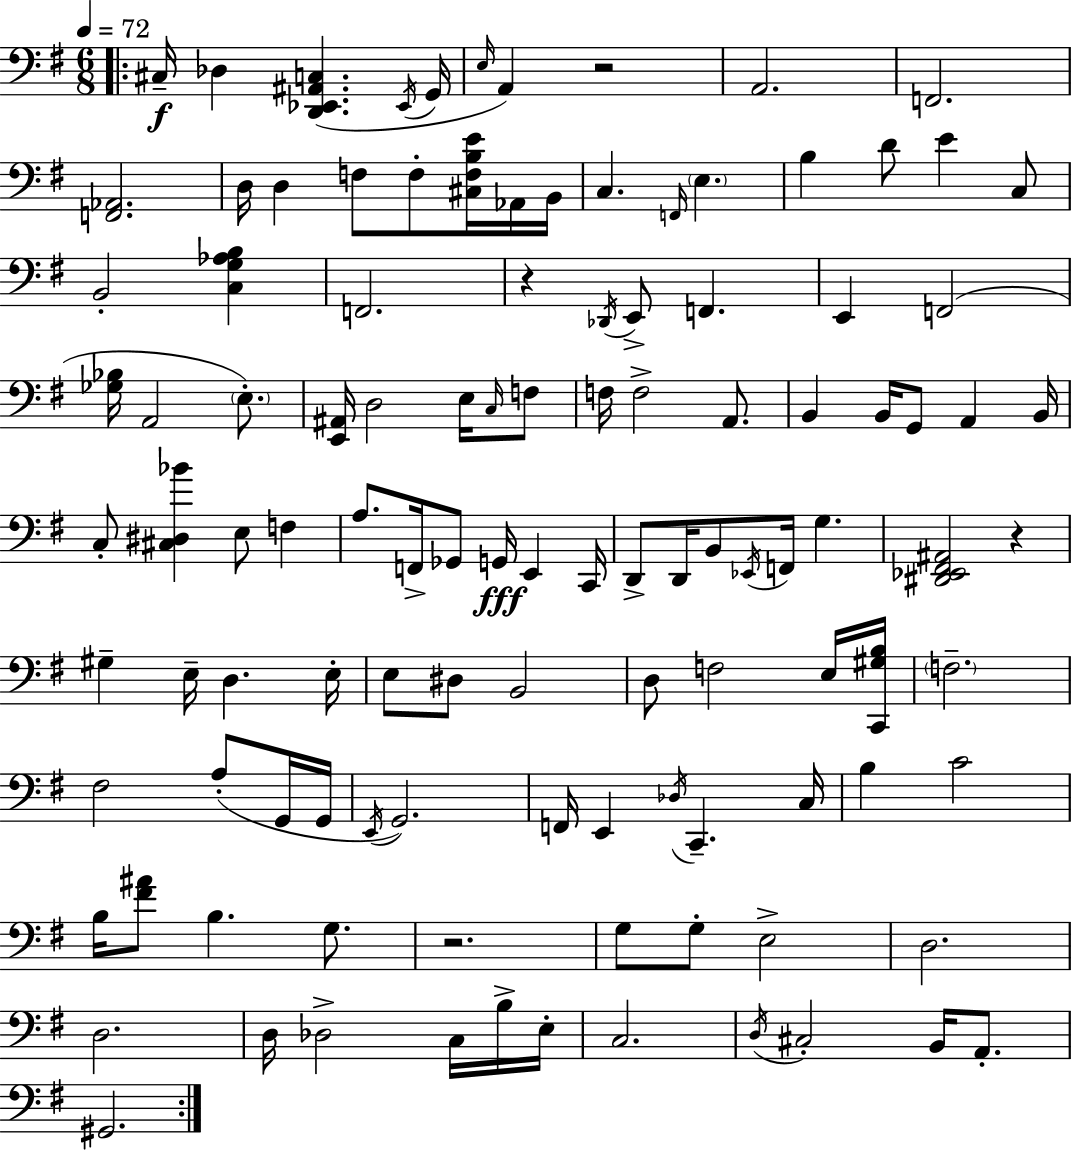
{
  \clef bass
  \numericTimeSignature
  \time 6/8
  \key g \major
  \tempo 4 = 72
  \repeat volta 2 { \bar ".|:" cis16--\f des4 <d, ees, ais, c>4.( \acciaccatura { ees,16 } g,16 | \grace { e16 }) a,4 r2 | a,2. | f,2. | \break <f, aes,>2. | d16 d4 f8 f8-. <cis f b e'>16 aes,16 b,16 | c4. \grace { f,16 } \parenthesize e4. | b4 d'8 e'4 c8 | \break b,2-. <c g aes b>4 | f,2. | r4 \acciaccatura { des,16 } e,8-> f,4. | e,4 f,2( | \break <ges bes>16 a,2 \parenthesize e8.-.) | <e, ais,>16 d2 e16 \grace { c16 } f8 | f16 f2-> a,8. | b,4 b,16 g,8 a,4 b,16 | \break c8-. <cis dis bes'>4 e8 f4 | a8. f,16-> ges,8 g,16\fff e,4 c,16 | d,8-> d,16 b,8 \acciaccatura { ees,16 } f,16 g4. | <dis, ees, fis, ais,>2 r4 | \break gis4-- e16-- d4. e16-. | e8 dis8 b,2 | d8 f2 e16 <c, gis b>16 | \parenthesize f2.-- | \break fis2 a8-.( g,16 g,16 | \acciaccatura { e,16 } g,2.) | f,16 e,4 \acciaccatura { des16 } c,4.-- c16 | b4 c'2 | \break b16 <fis' ais'>8 b4. g8. | r2. | g8 g8-. e2-> | d2. | \break d2. | d16 des2-> c16 b16-> e16-. | c2. | \acciaccatura { d16 } cis2-. b,16 a,8.-. | \break gis,2. | }
}